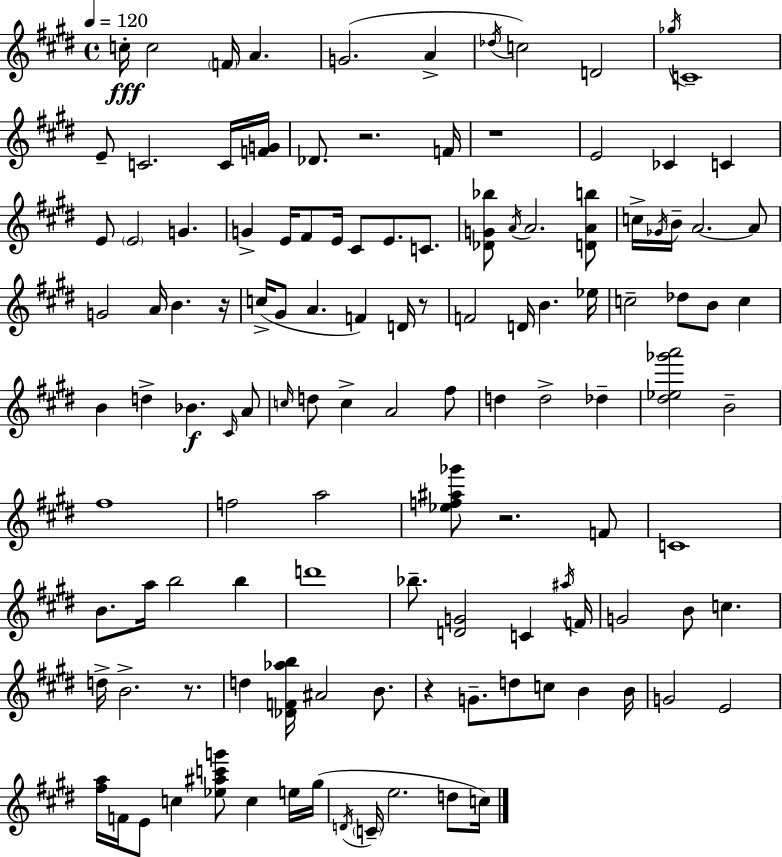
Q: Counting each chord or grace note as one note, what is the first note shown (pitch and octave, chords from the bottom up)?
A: C5